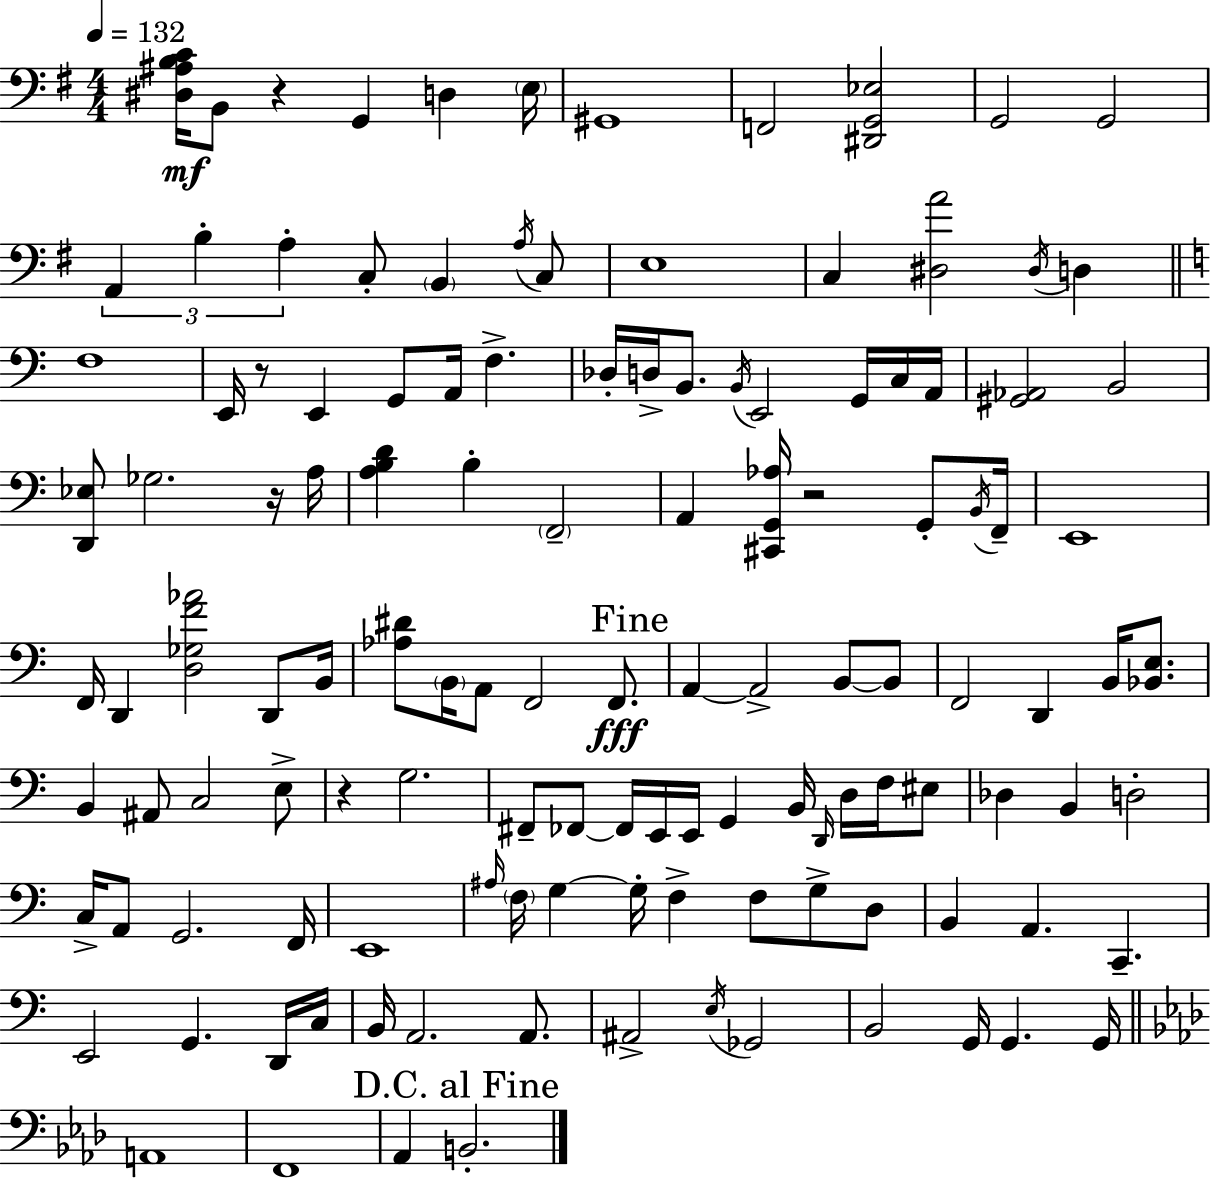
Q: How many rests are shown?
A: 5